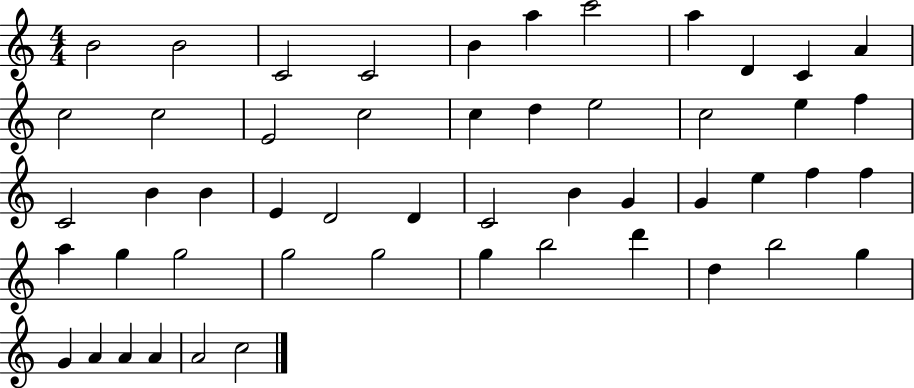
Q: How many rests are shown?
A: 0